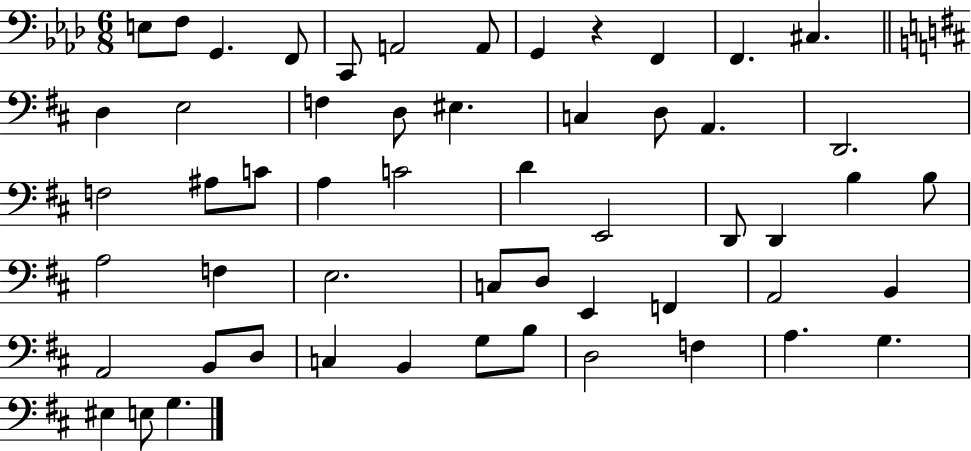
{
  \clef bass
  \numericTimeSignature
  \time 6/8
  \key aes \major
  e8 f8 g,4. f,8 | c,8 a,2 a,8 | g,4 r4 f,4 | f,4. cis4. | \break \bar "||" \break \key d \major d4 e2 | f4 d8 eis4. | c4 d8 a,4. | d,2. | \break f2 ais8 c'8 | a4 c'2 | d'4 e,2 | d,8 d,4 b4 b8 | \break a2 f4 | e2. | c8 d8 e,4 f,4 | a,2 b,4 | \break a,2 b,8 d8 | c4 b,4 g8 b8 | d2 f4 | a4. g4. | \break eis4 e8 g4. | \bar "|."
}